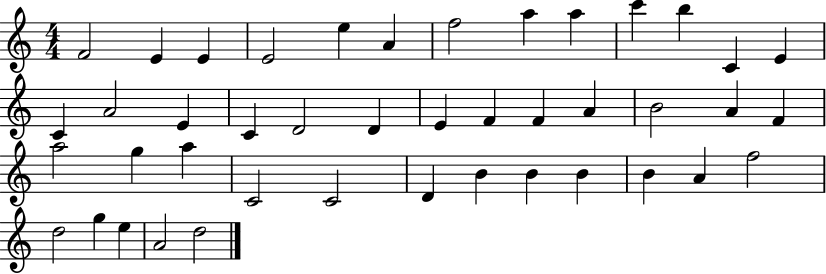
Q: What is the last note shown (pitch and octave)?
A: D5